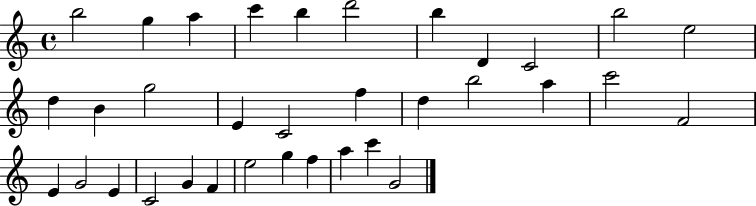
{
  \clef treble
  \time 4/4
  \defaultTimeSignature
  \key c \major
  b''2 g''4 a''4 | c'''4 b''4 d'''2 | b''4 d'4 c'2 | b''2 e''2 | \break d''4 b'4 g''2 | e'4 c'2 f''4 | d''4 b''2 a''4 | c'''2 f'2 | \break e'4 g'2 e'4 | c'2 g'4 f'4 | e''2 g''4 f''4 | a''4 c'''4 g'2 | \break \bar "|."
}